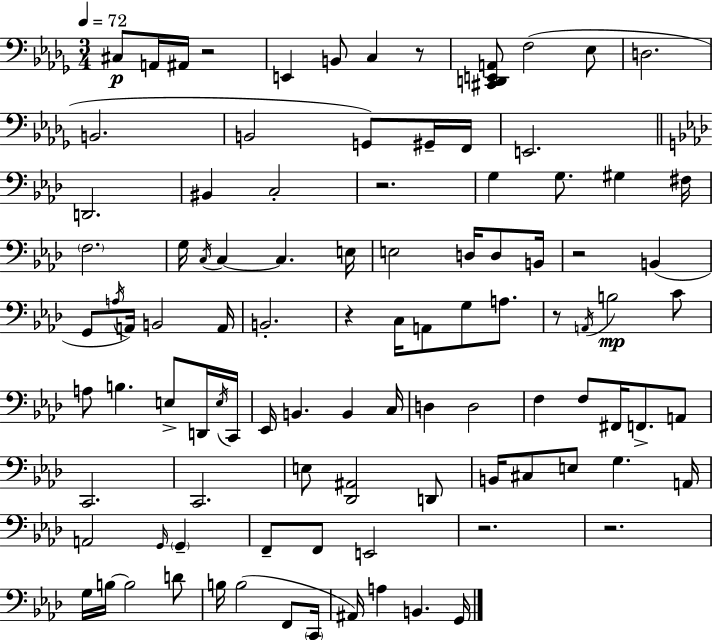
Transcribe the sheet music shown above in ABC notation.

X:1
T:
M:3/4
L:1/8
Q:1/4=72
K:Bbm clef=bass
!p!^C, =A,,/2 ^A,,/2 z4 | =E,,2 =B,, C,2 z | [^C,,=D,,=E,,=A,,] (F,4 _E, | =D,6 |
=B,,6 | =B,,4 =G,,) !tenuto!^G,,/2 F,,/2 | =E,,6 ||
K:Ab clef=bass
=D,,6 | ^B,,2 .C,4 | z6 | G,2 G,3/2 ^G,2 ^F,/2 |
F,6 | G,/2 {/C,/2} C,2- C,3 =E,/2 | =E,4 =D,/2 =D, =B,,/2 | z4 (=B,,2 |
G,, {/=A,/2} =A,,/2) =B,,4 =A,,/2 | .=B,,6 | z2 C,/2 =A,, G, =A,3/2 | z {/=A,,/2} !mp!=B,4 C |
=A, =B,3 !accent!=E, =D,,/2 {/=E,/2} C,,/2 | E,,/2 =B,,3 =B,,2 C,/2 | =D,2 =D,4 | F,2 F, ^F,,/2 !accent!=F,,3/2 =A,, |
C,,6 | C,,6 | =E, [D,,^A,,]4 =D,, | =B,,/2 ^C, =E, G,3 =A,,/2 |
=A,,4 {G,,/2} !tenuto!G,,2 | !tenuto!F,, F,, =E,,4 | z6 | z6 |
G,/2 =B,/2- =B,4 =D | =B,/2 (=B,4 F,, C,,/2 | ^A,,/2) =A,2 =B,,3 G,,/2 |]